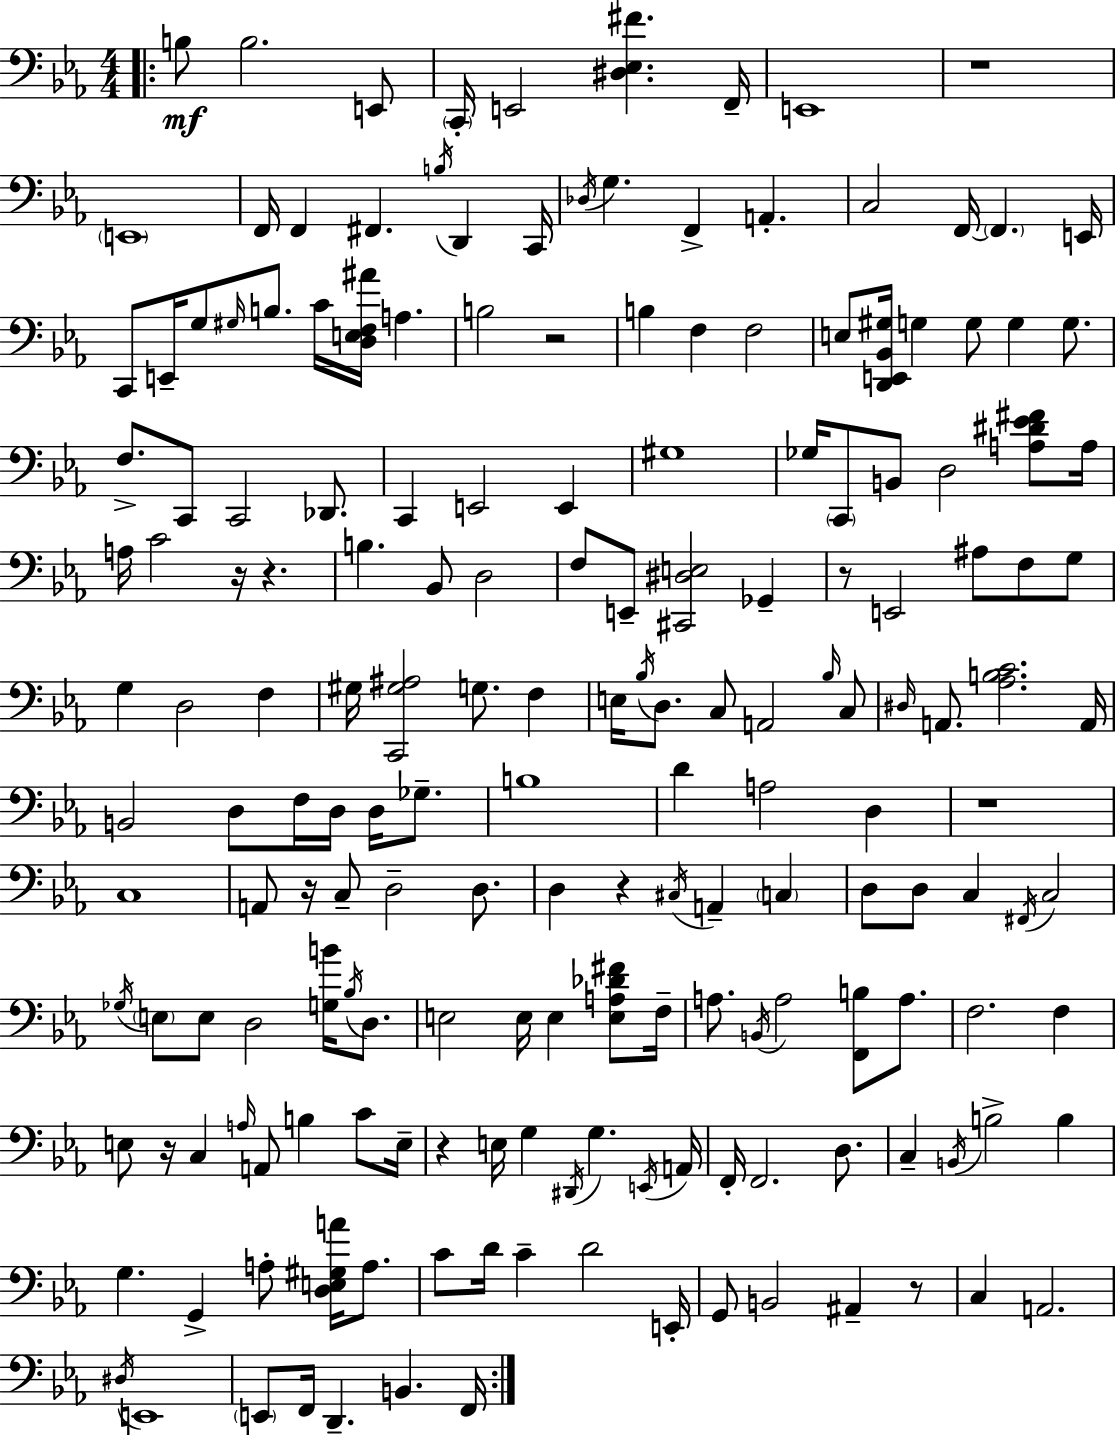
B3/e B3/h. E2/e C2/s E2/h [D#3,Eb3,F#4]/q. F2/s E2/w R/w E2/w F2/s F2/q F#2/q. {B3/s} D2/q C2/s {Db3/s} G3/q. F2/q A2/q. C3/h F2/s F2/q. E2/s C2/e E2/s G3/e {G#3/s} B3/e. C4/s [D3,E3,F3,A#4]/s A3/q. B3/h R/h B3/q F3/q F3/h E3/e [D2,E2,Bb2,G#3]/s G3/q G3/e G3/q G3/e. F3/e. C2/e C2/h Db2/e. C2/q E2/h E2/q G#3/w Gb3/s C2/e B2/e D3/h [A3,D#4,Eb4,F#4]/e A3/s A3/s C4/h R/s R/q. B3/q. Bb2/e D3/h F3/e E2/e [C#2,D#3,E3]/h Gb2/q R/e E2/h A#3/e F3/e G3/e G3/q D3/h F3/q G#3/s [C2,G#3,A#3]/h G3/e. F3/q E3/s {Bb3/s} D3/e. C3/e A2/h {Bb3/s} C3/e {D#3/s} A2/e. [Ab3,B3,C4]/h. A2/s B2/h D3/e F3/s D3/s D3/s Gb3/e. B3/w D4/q A3/h D3/q R/w C3/w A2/e R/s C3/e D3/h D3/e. D3/q R/q {C#3/s} A2/q C3/q D3/e D3/e C3/q {F#2/s} C3/h {Gb3/s} E3/e E3/e D3/h [G3,B4]/s {Bb3/s} D3/e. E3/h E3/s E3/q [E3,A3,Db4,F#4]/e F3/s A3/e. {B2/s} A3/h [F2,B3]/e A3/e. F3/h. F3/q E3/e R/s C3/q {A3/s} A2/e B3/q C4/e E3/s R/q E3/s G3/q {D#2/s} G3/q. {E2/s} A2/s F2/s F2/h. D3/e. C3/q {B2/s} B3/h B3/q G3/q. G2/q A3/e [D3,E3,G#3,A4]/s A3/e. C4/e D4/s C4/q D4/h E2/s G2/e B2/h A#2/q R/e C3/q A2/h. {D#3/s} E2/w E2/e F2/s D2/q. B2/q. F2/s